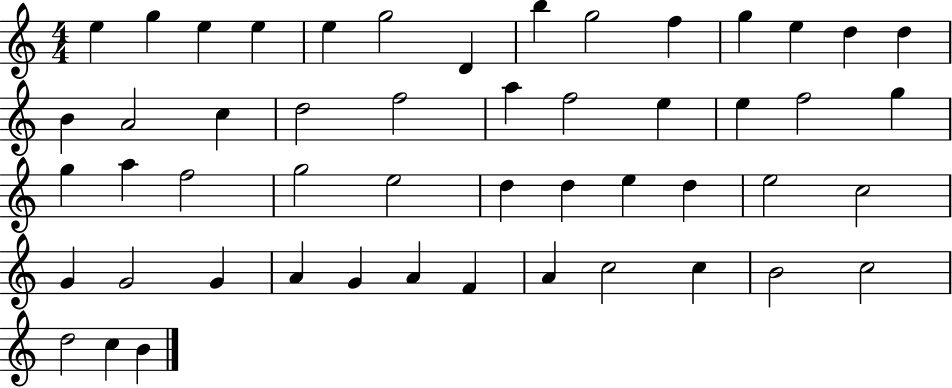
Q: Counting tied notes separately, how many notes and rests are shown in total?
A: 51